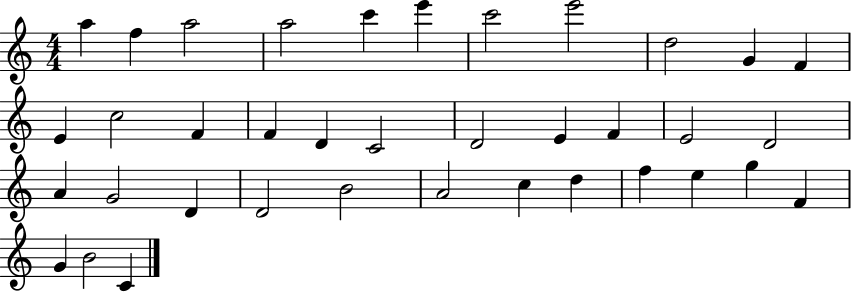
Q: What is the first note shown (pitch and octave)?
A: A5